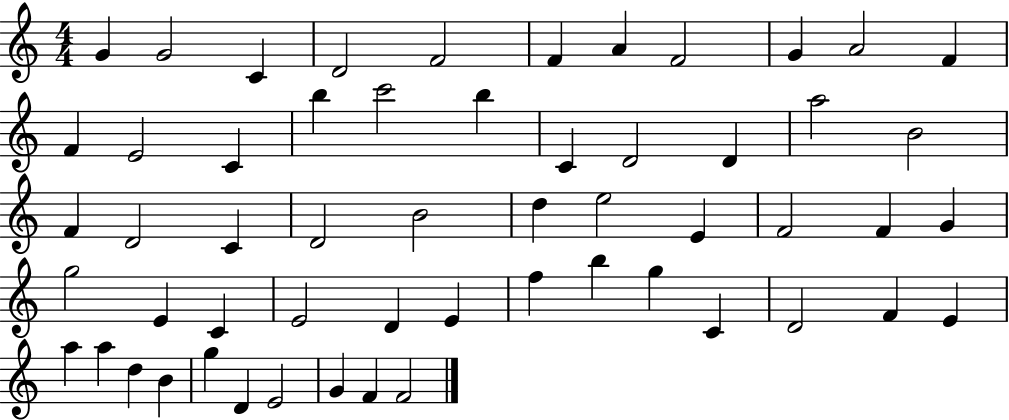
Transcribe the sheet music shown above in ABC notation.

X:1
T:
M:4/4
L:1/8
K:C
G2 G4 C2 | D4 F4 | F2 A2 F4 | G2 A4 F2 |
F2 E4 C2 | b2 c'4 b2 | C2 D4 D2 | a4 B4 |
F2 D4 C2 | D4 B4 | d2 e4 E2 | F4 F2 G2 |
g4 E2 C2 | E4 D2 E2 | f2 b2 g2 C2 | D4 F2 E2 |
a2 a2 d2 B2 | g2 D2 E4 | G2 F2 F4 |]